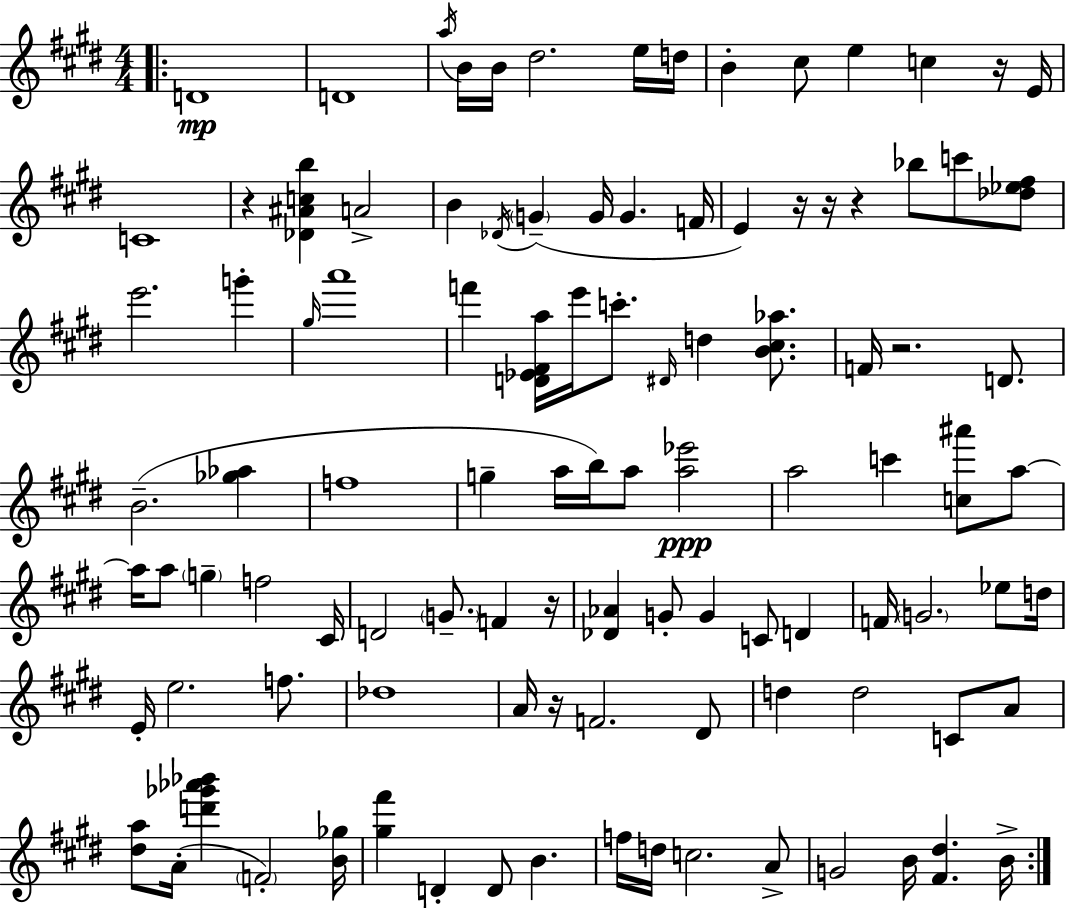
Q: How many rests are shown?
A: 8